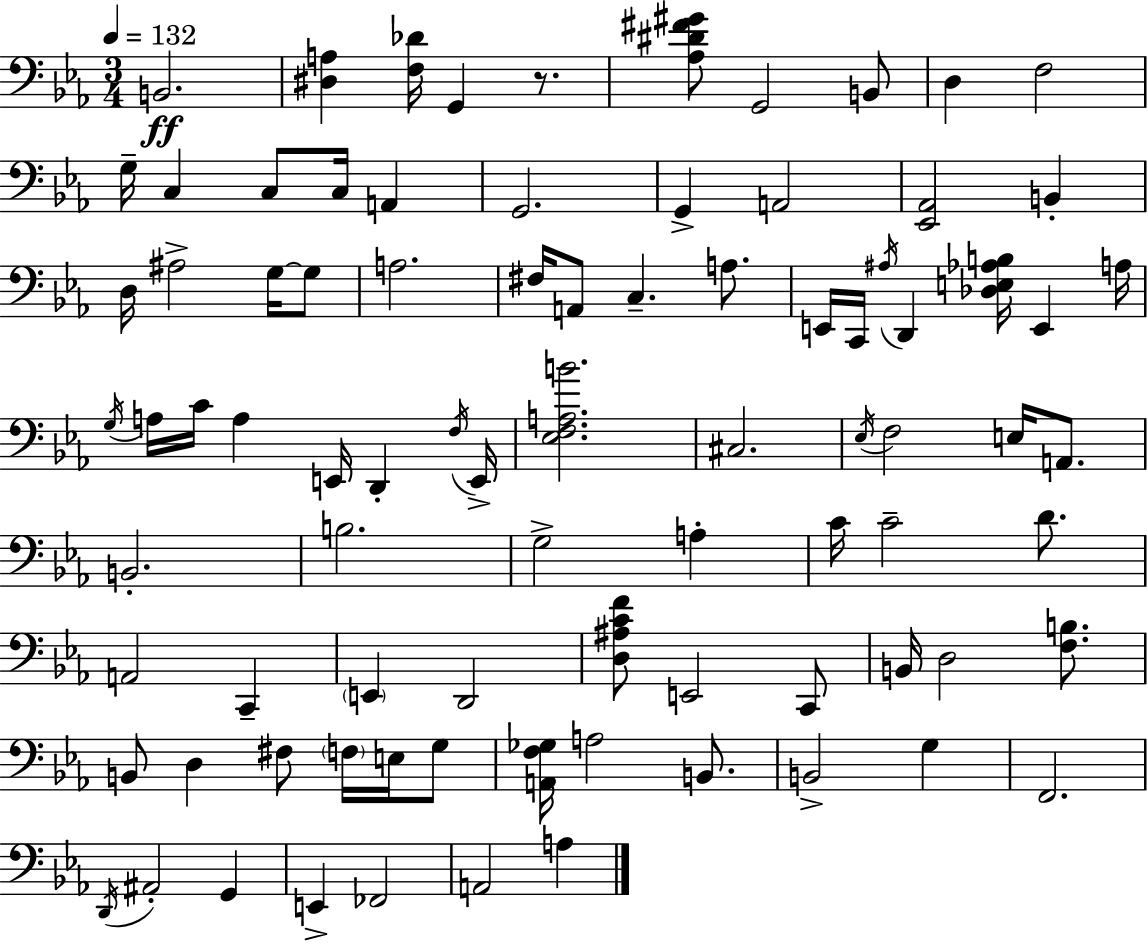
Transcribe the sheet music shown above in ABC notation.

X:1
T:
M:3/4
L:1/8
Q:1/4=132
K:Eb clef=bass
!ff!=B,,6 | [^D,=A,]2 [F,_D]/2 G,,2 z3/2 | [A,^D^F^G] =G,,4 =B,, | D,2 F,4 |
!tenuto!G,/2 C,2 C, C,/2 =A,,2 | G,,6 | !accent!G,,2 =A,,4 | [E,,A,,]4 .=B,,2 |
D,/2 !accent!^A,4 G,/2- G, | =A,6 | ^F,/2 =A,, !tenuto!C,3 =A,3/2 | =E,,/2 C,,/2 {/^A,/2} D,,2 [_D,=E,_A,=B,]/2 =E,,2 =A,/2 |
{/G,/2} =A,/2 C/2 =A,2 =E,,/2 .D,,2 {/F,/2} !accent!=E,,/2 | [E,F,=A,=B]6 | ^C,6 | {/E,/2} F,4 =E,/2 =A,,3/2 |
.=B,,6 | =B,6 | !accent!G,4 .=A,2 | C/2 !tenuto!C4 D3/2 |
=A,,4 !tenuto!C,,2 | =E,,2 D,,4 | [D,^A,CF] =E,,4 C,, | =B,,/2 D,4 [F,=B,]3/2 |
=B,, D,2 ^F, =F,/2 =E,/2 G, | [=A,,F,_G,]/2 =A,4 =B,,3/2 | !accent!=B,,4 G,2 | F,,6 |
{/D,,/2} .^A,,4 G,,2 | !accent!=E,,2 _F,,4 | =A,,4 =A,2 |]